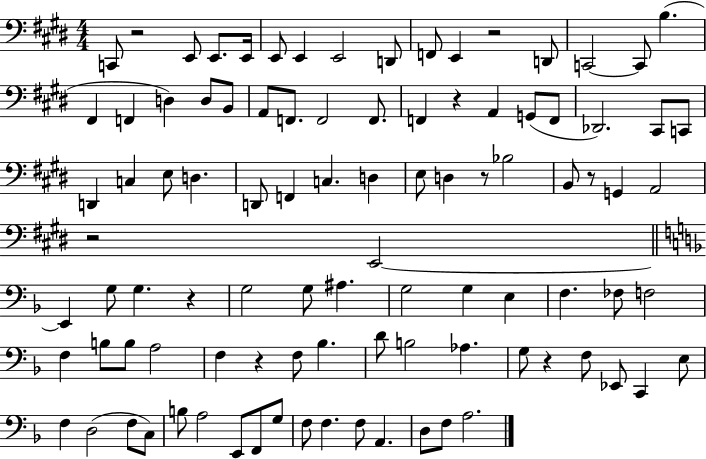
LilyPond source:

{
  \clef bass
  \numericTimeSignature
  \time 4/4
  \key e \major
  c,8 r2 e,8 e,8. e,16 | e,8 e,4 e,2 d,8 | f,8 e,4 r2 d,8 | c,2~ c,8 b4.( | \break fis,4 f,4 d4) d8 b,8 | a,8 f,8. f,2 f,8. | f,4 r4 a,4 g,8( f,8 | des,2.) cis,8 c,8 | \break d,4 c4 e8 d4. | d,8 f,4 c4. d4 | e8 d4 r8 bes2 | b,8 r8 g,4 a,2 | \break r2 e,2~ | \bar "||" \break \key f \major e,4 g8 g4. r4 | g2 g8 ais4. | g2 g4 e4 | f4. fes8 f2 | \break f4 b8 b8 a2 | f4 r4 f8 bes4. | d'8 b2 aes4. | g8 r4 f8 ees,8 c,4 e8 | \break f4 d2( f8 c8) | b8 a2 e,8 f,8 g8 | f8 f4. f8 a,4. | d8 f8 a2. | \break \bar "|."
}